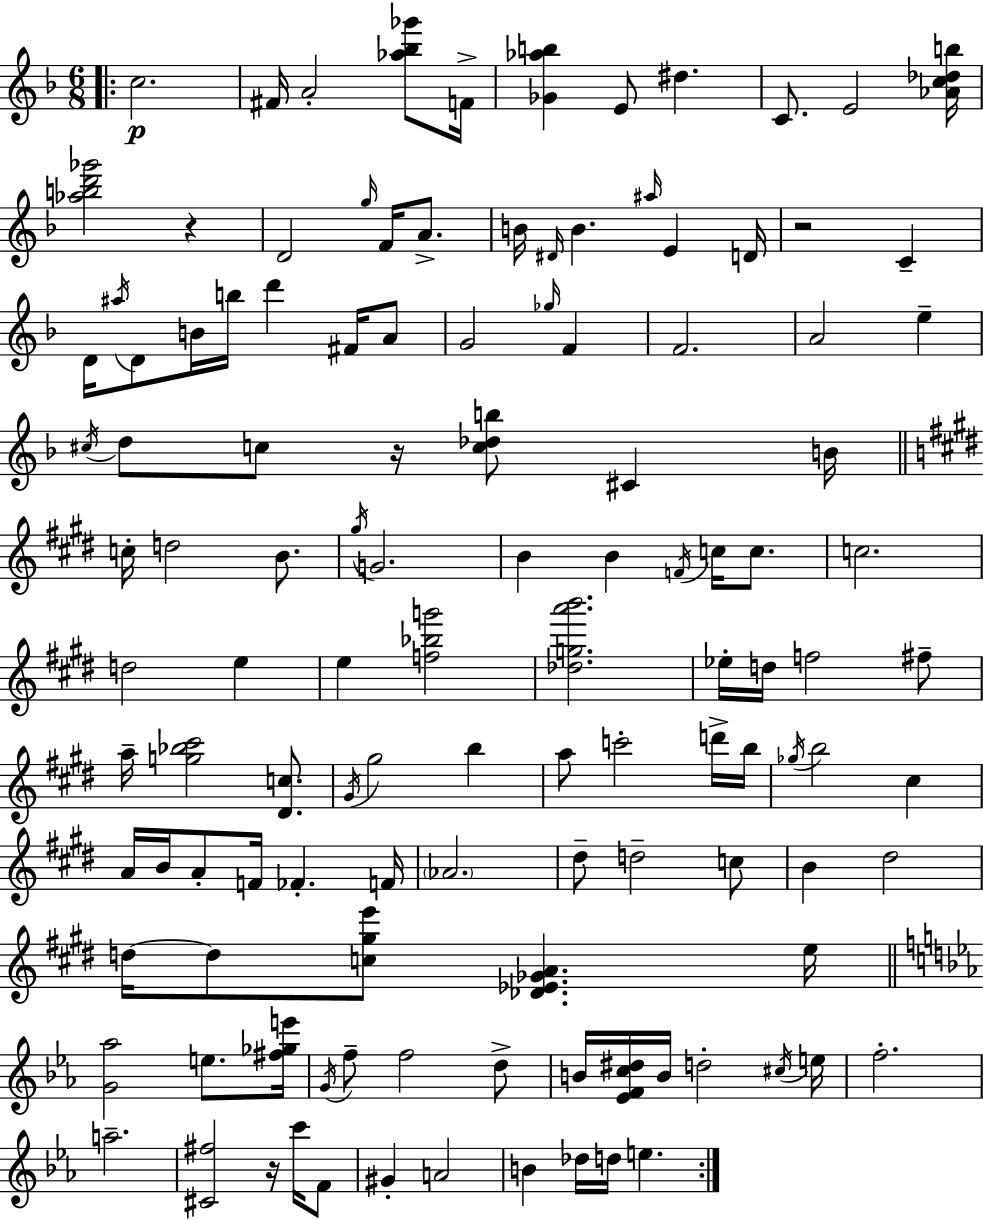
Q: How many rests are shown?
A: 4